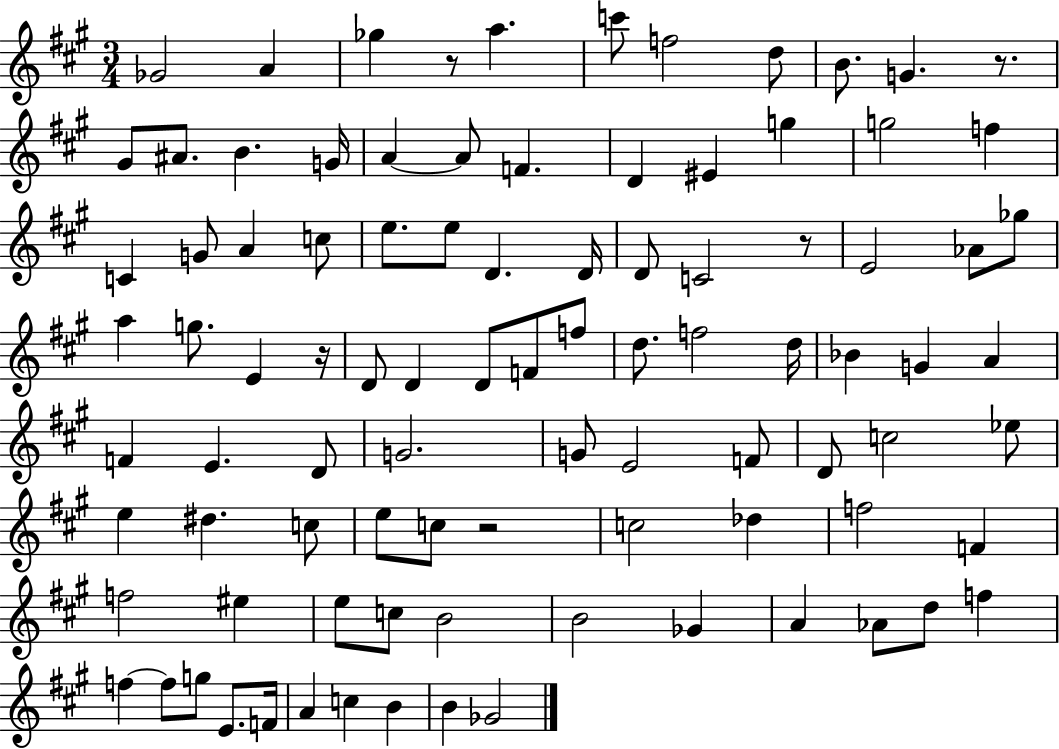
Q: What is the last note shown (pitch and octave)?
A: Gb4